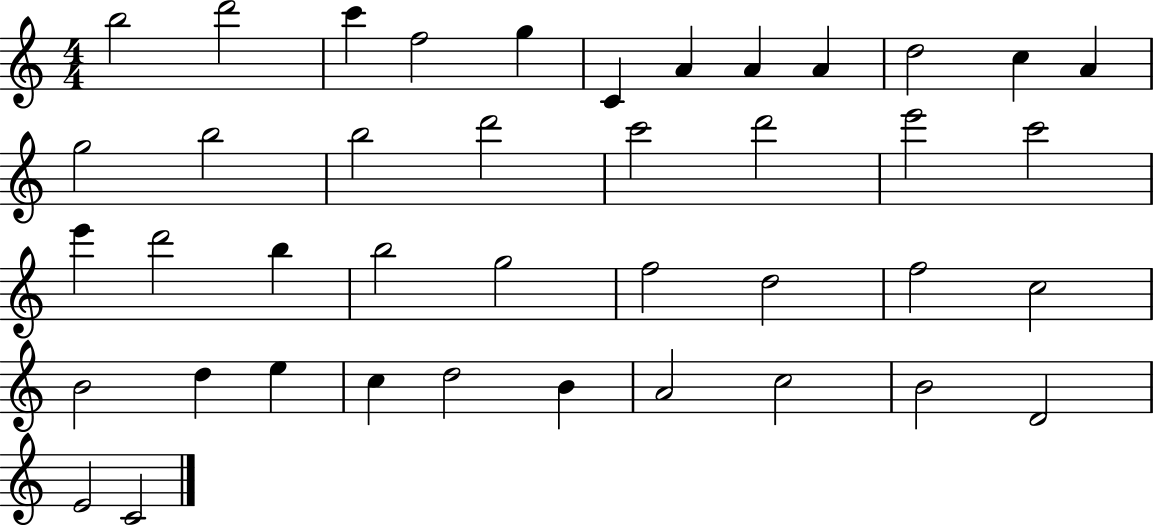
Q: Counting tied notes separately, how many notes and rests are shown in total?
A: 41